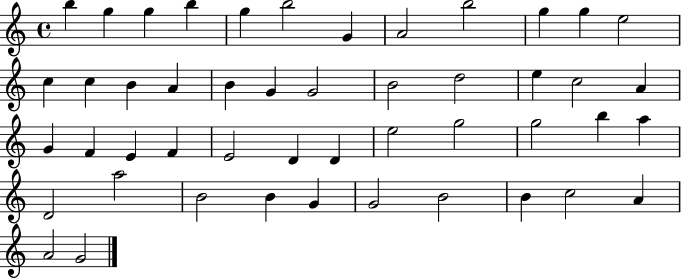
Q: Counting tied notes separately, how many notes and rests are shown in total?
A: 48